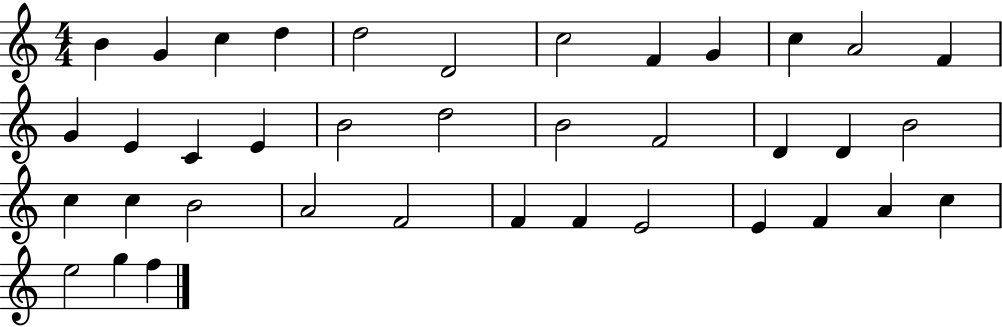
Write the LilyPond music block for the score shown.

{
  \clef treble
  \numericTimeSignature
  \time 4/4
  \key c \major
  b'4 g'4 c''4 d''4 | d''2 d'2 | c''2 f'4 g'4 | c''4 a'2 f'4 | \break g'4 e'4 c'4 e'4 | b'2 d''2 | b'2 f'2 | d'4 d'4 b'2 | \break c''4 c''4 b'2 | a'2 f'2 | f'4 f'4 e'2 | e'4 f'4 a'4 c''4 | \break e''2 g''4 f''4 | \bar "|."
}